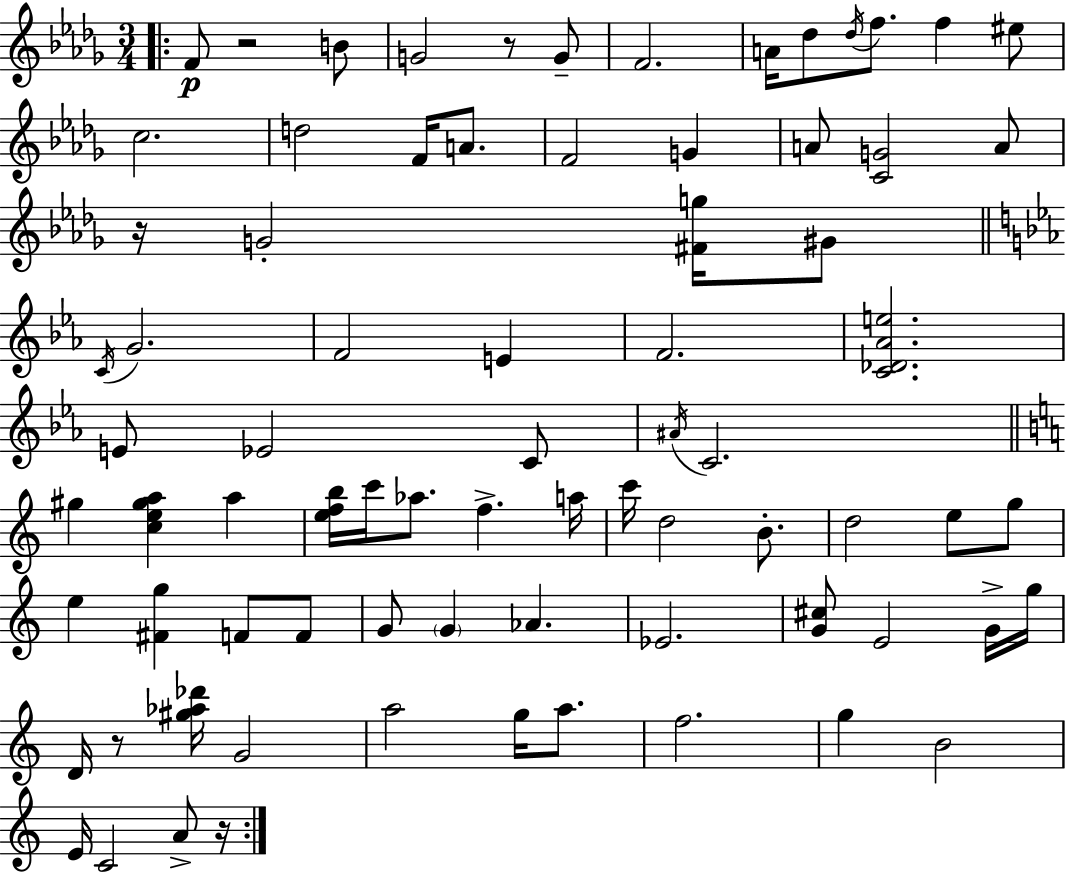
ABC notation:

X:1
T:
M:3/4
L:1/8
K:Bbm
|: !p!F z4 =B | =G4 z !tenuto!=G | F6 | =A/2 d {/d/2} f3/2 f2 ^e |
c6 | =d4 F/2 =A3/2 | F4 =G2 | =A [C=G]4 =A |
z/2 .=G4 [^F=g]/2 ^G ||
K:Eb
{/C/2} G6 | F4 =E2 | F6 | [C_DA=e]6 |
=E _E4 C | {/^A/2} C6 ||
K:Am
^g2 [ce^ga]2 a2 | [efb]/2 c'/2 _a3/2 !accent!f3 =a/2 | c'/2 d4 .B3/2 | d4 e g |
e2 [^Fg]2 =F =F | G G2 _A3 | _E6 | [G^c] E4 !accent!G/2 g/2 |
D/2 z [^g_a_d']/2 =G4 | a4 g/2 a3/2 | f6 | g2 B4 |
E/2 C4 !accent!A z/2 :|